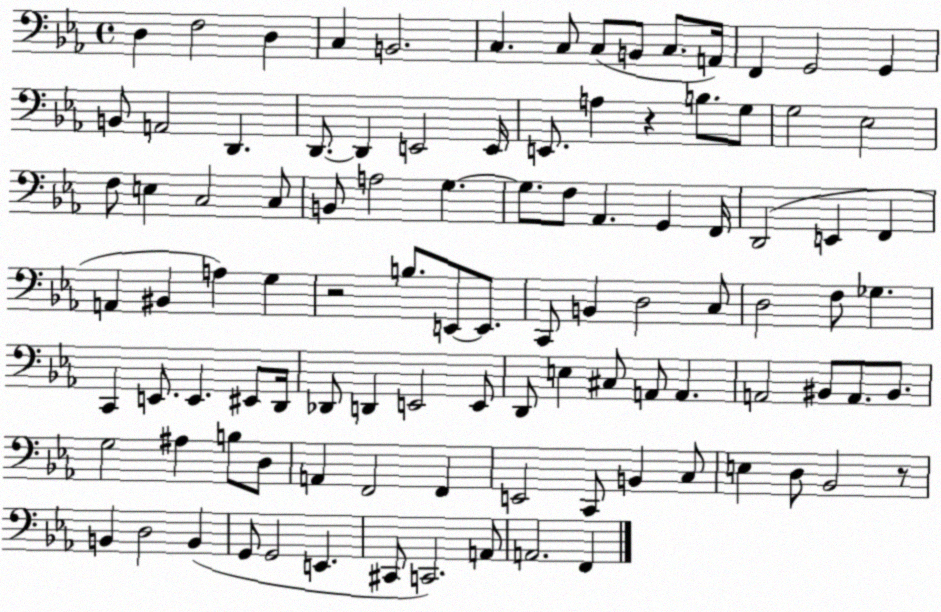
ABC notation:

X:1
T:
M:C
L:1/8
K:Eb clef=bass
D,2 F,4 D,2 | C,2 =B,,6 | C,3 C, (C, =B,, C,3/2 =A,,/2) | F,,2 G,,4 G,,2 |
=B,, =A,,4 D,,3 | D,,3/2- D,,2 =E,,4 =E,,/2 | =E,,3/2 =A,2 z2 =B,3/2 G, | G,4 E,4 |
F, =E,2 C,4 C, | =B,, =A,4 G,3- | G,3/2 F, A,,3 G,,2 F,,/2 | (D,,4 =E,,2 F,,2 |
=A,,2 ^B,,2 =A,2) G,2 | z4 =B,3/2 =E,,- =E,,3/2 | C,, =B,,2 D,4 C, | D,4 F, _G,3 |
C,,2 =E,,3/2 =E,,3 ^E,, D,,/2 | _D,, =D,,2 =E,,4 =E,, | D,, =E,2 ^C, =A,, =A,,3 | =A,,4 ^B,, =A,,3/2 ^B,,3/2 |
G,4 ^A,2 =B, D, | =A,,2 F,,4 F,,2 | =E,,4 C,, =B,,2 C, | =E,2 D, B,,4 z |
=B,,2 D,4 (=B,,2 | G,, G,,4 =E,,3 | ^C,, =C,,6) =A,, | =A,,6 F,,2 |]